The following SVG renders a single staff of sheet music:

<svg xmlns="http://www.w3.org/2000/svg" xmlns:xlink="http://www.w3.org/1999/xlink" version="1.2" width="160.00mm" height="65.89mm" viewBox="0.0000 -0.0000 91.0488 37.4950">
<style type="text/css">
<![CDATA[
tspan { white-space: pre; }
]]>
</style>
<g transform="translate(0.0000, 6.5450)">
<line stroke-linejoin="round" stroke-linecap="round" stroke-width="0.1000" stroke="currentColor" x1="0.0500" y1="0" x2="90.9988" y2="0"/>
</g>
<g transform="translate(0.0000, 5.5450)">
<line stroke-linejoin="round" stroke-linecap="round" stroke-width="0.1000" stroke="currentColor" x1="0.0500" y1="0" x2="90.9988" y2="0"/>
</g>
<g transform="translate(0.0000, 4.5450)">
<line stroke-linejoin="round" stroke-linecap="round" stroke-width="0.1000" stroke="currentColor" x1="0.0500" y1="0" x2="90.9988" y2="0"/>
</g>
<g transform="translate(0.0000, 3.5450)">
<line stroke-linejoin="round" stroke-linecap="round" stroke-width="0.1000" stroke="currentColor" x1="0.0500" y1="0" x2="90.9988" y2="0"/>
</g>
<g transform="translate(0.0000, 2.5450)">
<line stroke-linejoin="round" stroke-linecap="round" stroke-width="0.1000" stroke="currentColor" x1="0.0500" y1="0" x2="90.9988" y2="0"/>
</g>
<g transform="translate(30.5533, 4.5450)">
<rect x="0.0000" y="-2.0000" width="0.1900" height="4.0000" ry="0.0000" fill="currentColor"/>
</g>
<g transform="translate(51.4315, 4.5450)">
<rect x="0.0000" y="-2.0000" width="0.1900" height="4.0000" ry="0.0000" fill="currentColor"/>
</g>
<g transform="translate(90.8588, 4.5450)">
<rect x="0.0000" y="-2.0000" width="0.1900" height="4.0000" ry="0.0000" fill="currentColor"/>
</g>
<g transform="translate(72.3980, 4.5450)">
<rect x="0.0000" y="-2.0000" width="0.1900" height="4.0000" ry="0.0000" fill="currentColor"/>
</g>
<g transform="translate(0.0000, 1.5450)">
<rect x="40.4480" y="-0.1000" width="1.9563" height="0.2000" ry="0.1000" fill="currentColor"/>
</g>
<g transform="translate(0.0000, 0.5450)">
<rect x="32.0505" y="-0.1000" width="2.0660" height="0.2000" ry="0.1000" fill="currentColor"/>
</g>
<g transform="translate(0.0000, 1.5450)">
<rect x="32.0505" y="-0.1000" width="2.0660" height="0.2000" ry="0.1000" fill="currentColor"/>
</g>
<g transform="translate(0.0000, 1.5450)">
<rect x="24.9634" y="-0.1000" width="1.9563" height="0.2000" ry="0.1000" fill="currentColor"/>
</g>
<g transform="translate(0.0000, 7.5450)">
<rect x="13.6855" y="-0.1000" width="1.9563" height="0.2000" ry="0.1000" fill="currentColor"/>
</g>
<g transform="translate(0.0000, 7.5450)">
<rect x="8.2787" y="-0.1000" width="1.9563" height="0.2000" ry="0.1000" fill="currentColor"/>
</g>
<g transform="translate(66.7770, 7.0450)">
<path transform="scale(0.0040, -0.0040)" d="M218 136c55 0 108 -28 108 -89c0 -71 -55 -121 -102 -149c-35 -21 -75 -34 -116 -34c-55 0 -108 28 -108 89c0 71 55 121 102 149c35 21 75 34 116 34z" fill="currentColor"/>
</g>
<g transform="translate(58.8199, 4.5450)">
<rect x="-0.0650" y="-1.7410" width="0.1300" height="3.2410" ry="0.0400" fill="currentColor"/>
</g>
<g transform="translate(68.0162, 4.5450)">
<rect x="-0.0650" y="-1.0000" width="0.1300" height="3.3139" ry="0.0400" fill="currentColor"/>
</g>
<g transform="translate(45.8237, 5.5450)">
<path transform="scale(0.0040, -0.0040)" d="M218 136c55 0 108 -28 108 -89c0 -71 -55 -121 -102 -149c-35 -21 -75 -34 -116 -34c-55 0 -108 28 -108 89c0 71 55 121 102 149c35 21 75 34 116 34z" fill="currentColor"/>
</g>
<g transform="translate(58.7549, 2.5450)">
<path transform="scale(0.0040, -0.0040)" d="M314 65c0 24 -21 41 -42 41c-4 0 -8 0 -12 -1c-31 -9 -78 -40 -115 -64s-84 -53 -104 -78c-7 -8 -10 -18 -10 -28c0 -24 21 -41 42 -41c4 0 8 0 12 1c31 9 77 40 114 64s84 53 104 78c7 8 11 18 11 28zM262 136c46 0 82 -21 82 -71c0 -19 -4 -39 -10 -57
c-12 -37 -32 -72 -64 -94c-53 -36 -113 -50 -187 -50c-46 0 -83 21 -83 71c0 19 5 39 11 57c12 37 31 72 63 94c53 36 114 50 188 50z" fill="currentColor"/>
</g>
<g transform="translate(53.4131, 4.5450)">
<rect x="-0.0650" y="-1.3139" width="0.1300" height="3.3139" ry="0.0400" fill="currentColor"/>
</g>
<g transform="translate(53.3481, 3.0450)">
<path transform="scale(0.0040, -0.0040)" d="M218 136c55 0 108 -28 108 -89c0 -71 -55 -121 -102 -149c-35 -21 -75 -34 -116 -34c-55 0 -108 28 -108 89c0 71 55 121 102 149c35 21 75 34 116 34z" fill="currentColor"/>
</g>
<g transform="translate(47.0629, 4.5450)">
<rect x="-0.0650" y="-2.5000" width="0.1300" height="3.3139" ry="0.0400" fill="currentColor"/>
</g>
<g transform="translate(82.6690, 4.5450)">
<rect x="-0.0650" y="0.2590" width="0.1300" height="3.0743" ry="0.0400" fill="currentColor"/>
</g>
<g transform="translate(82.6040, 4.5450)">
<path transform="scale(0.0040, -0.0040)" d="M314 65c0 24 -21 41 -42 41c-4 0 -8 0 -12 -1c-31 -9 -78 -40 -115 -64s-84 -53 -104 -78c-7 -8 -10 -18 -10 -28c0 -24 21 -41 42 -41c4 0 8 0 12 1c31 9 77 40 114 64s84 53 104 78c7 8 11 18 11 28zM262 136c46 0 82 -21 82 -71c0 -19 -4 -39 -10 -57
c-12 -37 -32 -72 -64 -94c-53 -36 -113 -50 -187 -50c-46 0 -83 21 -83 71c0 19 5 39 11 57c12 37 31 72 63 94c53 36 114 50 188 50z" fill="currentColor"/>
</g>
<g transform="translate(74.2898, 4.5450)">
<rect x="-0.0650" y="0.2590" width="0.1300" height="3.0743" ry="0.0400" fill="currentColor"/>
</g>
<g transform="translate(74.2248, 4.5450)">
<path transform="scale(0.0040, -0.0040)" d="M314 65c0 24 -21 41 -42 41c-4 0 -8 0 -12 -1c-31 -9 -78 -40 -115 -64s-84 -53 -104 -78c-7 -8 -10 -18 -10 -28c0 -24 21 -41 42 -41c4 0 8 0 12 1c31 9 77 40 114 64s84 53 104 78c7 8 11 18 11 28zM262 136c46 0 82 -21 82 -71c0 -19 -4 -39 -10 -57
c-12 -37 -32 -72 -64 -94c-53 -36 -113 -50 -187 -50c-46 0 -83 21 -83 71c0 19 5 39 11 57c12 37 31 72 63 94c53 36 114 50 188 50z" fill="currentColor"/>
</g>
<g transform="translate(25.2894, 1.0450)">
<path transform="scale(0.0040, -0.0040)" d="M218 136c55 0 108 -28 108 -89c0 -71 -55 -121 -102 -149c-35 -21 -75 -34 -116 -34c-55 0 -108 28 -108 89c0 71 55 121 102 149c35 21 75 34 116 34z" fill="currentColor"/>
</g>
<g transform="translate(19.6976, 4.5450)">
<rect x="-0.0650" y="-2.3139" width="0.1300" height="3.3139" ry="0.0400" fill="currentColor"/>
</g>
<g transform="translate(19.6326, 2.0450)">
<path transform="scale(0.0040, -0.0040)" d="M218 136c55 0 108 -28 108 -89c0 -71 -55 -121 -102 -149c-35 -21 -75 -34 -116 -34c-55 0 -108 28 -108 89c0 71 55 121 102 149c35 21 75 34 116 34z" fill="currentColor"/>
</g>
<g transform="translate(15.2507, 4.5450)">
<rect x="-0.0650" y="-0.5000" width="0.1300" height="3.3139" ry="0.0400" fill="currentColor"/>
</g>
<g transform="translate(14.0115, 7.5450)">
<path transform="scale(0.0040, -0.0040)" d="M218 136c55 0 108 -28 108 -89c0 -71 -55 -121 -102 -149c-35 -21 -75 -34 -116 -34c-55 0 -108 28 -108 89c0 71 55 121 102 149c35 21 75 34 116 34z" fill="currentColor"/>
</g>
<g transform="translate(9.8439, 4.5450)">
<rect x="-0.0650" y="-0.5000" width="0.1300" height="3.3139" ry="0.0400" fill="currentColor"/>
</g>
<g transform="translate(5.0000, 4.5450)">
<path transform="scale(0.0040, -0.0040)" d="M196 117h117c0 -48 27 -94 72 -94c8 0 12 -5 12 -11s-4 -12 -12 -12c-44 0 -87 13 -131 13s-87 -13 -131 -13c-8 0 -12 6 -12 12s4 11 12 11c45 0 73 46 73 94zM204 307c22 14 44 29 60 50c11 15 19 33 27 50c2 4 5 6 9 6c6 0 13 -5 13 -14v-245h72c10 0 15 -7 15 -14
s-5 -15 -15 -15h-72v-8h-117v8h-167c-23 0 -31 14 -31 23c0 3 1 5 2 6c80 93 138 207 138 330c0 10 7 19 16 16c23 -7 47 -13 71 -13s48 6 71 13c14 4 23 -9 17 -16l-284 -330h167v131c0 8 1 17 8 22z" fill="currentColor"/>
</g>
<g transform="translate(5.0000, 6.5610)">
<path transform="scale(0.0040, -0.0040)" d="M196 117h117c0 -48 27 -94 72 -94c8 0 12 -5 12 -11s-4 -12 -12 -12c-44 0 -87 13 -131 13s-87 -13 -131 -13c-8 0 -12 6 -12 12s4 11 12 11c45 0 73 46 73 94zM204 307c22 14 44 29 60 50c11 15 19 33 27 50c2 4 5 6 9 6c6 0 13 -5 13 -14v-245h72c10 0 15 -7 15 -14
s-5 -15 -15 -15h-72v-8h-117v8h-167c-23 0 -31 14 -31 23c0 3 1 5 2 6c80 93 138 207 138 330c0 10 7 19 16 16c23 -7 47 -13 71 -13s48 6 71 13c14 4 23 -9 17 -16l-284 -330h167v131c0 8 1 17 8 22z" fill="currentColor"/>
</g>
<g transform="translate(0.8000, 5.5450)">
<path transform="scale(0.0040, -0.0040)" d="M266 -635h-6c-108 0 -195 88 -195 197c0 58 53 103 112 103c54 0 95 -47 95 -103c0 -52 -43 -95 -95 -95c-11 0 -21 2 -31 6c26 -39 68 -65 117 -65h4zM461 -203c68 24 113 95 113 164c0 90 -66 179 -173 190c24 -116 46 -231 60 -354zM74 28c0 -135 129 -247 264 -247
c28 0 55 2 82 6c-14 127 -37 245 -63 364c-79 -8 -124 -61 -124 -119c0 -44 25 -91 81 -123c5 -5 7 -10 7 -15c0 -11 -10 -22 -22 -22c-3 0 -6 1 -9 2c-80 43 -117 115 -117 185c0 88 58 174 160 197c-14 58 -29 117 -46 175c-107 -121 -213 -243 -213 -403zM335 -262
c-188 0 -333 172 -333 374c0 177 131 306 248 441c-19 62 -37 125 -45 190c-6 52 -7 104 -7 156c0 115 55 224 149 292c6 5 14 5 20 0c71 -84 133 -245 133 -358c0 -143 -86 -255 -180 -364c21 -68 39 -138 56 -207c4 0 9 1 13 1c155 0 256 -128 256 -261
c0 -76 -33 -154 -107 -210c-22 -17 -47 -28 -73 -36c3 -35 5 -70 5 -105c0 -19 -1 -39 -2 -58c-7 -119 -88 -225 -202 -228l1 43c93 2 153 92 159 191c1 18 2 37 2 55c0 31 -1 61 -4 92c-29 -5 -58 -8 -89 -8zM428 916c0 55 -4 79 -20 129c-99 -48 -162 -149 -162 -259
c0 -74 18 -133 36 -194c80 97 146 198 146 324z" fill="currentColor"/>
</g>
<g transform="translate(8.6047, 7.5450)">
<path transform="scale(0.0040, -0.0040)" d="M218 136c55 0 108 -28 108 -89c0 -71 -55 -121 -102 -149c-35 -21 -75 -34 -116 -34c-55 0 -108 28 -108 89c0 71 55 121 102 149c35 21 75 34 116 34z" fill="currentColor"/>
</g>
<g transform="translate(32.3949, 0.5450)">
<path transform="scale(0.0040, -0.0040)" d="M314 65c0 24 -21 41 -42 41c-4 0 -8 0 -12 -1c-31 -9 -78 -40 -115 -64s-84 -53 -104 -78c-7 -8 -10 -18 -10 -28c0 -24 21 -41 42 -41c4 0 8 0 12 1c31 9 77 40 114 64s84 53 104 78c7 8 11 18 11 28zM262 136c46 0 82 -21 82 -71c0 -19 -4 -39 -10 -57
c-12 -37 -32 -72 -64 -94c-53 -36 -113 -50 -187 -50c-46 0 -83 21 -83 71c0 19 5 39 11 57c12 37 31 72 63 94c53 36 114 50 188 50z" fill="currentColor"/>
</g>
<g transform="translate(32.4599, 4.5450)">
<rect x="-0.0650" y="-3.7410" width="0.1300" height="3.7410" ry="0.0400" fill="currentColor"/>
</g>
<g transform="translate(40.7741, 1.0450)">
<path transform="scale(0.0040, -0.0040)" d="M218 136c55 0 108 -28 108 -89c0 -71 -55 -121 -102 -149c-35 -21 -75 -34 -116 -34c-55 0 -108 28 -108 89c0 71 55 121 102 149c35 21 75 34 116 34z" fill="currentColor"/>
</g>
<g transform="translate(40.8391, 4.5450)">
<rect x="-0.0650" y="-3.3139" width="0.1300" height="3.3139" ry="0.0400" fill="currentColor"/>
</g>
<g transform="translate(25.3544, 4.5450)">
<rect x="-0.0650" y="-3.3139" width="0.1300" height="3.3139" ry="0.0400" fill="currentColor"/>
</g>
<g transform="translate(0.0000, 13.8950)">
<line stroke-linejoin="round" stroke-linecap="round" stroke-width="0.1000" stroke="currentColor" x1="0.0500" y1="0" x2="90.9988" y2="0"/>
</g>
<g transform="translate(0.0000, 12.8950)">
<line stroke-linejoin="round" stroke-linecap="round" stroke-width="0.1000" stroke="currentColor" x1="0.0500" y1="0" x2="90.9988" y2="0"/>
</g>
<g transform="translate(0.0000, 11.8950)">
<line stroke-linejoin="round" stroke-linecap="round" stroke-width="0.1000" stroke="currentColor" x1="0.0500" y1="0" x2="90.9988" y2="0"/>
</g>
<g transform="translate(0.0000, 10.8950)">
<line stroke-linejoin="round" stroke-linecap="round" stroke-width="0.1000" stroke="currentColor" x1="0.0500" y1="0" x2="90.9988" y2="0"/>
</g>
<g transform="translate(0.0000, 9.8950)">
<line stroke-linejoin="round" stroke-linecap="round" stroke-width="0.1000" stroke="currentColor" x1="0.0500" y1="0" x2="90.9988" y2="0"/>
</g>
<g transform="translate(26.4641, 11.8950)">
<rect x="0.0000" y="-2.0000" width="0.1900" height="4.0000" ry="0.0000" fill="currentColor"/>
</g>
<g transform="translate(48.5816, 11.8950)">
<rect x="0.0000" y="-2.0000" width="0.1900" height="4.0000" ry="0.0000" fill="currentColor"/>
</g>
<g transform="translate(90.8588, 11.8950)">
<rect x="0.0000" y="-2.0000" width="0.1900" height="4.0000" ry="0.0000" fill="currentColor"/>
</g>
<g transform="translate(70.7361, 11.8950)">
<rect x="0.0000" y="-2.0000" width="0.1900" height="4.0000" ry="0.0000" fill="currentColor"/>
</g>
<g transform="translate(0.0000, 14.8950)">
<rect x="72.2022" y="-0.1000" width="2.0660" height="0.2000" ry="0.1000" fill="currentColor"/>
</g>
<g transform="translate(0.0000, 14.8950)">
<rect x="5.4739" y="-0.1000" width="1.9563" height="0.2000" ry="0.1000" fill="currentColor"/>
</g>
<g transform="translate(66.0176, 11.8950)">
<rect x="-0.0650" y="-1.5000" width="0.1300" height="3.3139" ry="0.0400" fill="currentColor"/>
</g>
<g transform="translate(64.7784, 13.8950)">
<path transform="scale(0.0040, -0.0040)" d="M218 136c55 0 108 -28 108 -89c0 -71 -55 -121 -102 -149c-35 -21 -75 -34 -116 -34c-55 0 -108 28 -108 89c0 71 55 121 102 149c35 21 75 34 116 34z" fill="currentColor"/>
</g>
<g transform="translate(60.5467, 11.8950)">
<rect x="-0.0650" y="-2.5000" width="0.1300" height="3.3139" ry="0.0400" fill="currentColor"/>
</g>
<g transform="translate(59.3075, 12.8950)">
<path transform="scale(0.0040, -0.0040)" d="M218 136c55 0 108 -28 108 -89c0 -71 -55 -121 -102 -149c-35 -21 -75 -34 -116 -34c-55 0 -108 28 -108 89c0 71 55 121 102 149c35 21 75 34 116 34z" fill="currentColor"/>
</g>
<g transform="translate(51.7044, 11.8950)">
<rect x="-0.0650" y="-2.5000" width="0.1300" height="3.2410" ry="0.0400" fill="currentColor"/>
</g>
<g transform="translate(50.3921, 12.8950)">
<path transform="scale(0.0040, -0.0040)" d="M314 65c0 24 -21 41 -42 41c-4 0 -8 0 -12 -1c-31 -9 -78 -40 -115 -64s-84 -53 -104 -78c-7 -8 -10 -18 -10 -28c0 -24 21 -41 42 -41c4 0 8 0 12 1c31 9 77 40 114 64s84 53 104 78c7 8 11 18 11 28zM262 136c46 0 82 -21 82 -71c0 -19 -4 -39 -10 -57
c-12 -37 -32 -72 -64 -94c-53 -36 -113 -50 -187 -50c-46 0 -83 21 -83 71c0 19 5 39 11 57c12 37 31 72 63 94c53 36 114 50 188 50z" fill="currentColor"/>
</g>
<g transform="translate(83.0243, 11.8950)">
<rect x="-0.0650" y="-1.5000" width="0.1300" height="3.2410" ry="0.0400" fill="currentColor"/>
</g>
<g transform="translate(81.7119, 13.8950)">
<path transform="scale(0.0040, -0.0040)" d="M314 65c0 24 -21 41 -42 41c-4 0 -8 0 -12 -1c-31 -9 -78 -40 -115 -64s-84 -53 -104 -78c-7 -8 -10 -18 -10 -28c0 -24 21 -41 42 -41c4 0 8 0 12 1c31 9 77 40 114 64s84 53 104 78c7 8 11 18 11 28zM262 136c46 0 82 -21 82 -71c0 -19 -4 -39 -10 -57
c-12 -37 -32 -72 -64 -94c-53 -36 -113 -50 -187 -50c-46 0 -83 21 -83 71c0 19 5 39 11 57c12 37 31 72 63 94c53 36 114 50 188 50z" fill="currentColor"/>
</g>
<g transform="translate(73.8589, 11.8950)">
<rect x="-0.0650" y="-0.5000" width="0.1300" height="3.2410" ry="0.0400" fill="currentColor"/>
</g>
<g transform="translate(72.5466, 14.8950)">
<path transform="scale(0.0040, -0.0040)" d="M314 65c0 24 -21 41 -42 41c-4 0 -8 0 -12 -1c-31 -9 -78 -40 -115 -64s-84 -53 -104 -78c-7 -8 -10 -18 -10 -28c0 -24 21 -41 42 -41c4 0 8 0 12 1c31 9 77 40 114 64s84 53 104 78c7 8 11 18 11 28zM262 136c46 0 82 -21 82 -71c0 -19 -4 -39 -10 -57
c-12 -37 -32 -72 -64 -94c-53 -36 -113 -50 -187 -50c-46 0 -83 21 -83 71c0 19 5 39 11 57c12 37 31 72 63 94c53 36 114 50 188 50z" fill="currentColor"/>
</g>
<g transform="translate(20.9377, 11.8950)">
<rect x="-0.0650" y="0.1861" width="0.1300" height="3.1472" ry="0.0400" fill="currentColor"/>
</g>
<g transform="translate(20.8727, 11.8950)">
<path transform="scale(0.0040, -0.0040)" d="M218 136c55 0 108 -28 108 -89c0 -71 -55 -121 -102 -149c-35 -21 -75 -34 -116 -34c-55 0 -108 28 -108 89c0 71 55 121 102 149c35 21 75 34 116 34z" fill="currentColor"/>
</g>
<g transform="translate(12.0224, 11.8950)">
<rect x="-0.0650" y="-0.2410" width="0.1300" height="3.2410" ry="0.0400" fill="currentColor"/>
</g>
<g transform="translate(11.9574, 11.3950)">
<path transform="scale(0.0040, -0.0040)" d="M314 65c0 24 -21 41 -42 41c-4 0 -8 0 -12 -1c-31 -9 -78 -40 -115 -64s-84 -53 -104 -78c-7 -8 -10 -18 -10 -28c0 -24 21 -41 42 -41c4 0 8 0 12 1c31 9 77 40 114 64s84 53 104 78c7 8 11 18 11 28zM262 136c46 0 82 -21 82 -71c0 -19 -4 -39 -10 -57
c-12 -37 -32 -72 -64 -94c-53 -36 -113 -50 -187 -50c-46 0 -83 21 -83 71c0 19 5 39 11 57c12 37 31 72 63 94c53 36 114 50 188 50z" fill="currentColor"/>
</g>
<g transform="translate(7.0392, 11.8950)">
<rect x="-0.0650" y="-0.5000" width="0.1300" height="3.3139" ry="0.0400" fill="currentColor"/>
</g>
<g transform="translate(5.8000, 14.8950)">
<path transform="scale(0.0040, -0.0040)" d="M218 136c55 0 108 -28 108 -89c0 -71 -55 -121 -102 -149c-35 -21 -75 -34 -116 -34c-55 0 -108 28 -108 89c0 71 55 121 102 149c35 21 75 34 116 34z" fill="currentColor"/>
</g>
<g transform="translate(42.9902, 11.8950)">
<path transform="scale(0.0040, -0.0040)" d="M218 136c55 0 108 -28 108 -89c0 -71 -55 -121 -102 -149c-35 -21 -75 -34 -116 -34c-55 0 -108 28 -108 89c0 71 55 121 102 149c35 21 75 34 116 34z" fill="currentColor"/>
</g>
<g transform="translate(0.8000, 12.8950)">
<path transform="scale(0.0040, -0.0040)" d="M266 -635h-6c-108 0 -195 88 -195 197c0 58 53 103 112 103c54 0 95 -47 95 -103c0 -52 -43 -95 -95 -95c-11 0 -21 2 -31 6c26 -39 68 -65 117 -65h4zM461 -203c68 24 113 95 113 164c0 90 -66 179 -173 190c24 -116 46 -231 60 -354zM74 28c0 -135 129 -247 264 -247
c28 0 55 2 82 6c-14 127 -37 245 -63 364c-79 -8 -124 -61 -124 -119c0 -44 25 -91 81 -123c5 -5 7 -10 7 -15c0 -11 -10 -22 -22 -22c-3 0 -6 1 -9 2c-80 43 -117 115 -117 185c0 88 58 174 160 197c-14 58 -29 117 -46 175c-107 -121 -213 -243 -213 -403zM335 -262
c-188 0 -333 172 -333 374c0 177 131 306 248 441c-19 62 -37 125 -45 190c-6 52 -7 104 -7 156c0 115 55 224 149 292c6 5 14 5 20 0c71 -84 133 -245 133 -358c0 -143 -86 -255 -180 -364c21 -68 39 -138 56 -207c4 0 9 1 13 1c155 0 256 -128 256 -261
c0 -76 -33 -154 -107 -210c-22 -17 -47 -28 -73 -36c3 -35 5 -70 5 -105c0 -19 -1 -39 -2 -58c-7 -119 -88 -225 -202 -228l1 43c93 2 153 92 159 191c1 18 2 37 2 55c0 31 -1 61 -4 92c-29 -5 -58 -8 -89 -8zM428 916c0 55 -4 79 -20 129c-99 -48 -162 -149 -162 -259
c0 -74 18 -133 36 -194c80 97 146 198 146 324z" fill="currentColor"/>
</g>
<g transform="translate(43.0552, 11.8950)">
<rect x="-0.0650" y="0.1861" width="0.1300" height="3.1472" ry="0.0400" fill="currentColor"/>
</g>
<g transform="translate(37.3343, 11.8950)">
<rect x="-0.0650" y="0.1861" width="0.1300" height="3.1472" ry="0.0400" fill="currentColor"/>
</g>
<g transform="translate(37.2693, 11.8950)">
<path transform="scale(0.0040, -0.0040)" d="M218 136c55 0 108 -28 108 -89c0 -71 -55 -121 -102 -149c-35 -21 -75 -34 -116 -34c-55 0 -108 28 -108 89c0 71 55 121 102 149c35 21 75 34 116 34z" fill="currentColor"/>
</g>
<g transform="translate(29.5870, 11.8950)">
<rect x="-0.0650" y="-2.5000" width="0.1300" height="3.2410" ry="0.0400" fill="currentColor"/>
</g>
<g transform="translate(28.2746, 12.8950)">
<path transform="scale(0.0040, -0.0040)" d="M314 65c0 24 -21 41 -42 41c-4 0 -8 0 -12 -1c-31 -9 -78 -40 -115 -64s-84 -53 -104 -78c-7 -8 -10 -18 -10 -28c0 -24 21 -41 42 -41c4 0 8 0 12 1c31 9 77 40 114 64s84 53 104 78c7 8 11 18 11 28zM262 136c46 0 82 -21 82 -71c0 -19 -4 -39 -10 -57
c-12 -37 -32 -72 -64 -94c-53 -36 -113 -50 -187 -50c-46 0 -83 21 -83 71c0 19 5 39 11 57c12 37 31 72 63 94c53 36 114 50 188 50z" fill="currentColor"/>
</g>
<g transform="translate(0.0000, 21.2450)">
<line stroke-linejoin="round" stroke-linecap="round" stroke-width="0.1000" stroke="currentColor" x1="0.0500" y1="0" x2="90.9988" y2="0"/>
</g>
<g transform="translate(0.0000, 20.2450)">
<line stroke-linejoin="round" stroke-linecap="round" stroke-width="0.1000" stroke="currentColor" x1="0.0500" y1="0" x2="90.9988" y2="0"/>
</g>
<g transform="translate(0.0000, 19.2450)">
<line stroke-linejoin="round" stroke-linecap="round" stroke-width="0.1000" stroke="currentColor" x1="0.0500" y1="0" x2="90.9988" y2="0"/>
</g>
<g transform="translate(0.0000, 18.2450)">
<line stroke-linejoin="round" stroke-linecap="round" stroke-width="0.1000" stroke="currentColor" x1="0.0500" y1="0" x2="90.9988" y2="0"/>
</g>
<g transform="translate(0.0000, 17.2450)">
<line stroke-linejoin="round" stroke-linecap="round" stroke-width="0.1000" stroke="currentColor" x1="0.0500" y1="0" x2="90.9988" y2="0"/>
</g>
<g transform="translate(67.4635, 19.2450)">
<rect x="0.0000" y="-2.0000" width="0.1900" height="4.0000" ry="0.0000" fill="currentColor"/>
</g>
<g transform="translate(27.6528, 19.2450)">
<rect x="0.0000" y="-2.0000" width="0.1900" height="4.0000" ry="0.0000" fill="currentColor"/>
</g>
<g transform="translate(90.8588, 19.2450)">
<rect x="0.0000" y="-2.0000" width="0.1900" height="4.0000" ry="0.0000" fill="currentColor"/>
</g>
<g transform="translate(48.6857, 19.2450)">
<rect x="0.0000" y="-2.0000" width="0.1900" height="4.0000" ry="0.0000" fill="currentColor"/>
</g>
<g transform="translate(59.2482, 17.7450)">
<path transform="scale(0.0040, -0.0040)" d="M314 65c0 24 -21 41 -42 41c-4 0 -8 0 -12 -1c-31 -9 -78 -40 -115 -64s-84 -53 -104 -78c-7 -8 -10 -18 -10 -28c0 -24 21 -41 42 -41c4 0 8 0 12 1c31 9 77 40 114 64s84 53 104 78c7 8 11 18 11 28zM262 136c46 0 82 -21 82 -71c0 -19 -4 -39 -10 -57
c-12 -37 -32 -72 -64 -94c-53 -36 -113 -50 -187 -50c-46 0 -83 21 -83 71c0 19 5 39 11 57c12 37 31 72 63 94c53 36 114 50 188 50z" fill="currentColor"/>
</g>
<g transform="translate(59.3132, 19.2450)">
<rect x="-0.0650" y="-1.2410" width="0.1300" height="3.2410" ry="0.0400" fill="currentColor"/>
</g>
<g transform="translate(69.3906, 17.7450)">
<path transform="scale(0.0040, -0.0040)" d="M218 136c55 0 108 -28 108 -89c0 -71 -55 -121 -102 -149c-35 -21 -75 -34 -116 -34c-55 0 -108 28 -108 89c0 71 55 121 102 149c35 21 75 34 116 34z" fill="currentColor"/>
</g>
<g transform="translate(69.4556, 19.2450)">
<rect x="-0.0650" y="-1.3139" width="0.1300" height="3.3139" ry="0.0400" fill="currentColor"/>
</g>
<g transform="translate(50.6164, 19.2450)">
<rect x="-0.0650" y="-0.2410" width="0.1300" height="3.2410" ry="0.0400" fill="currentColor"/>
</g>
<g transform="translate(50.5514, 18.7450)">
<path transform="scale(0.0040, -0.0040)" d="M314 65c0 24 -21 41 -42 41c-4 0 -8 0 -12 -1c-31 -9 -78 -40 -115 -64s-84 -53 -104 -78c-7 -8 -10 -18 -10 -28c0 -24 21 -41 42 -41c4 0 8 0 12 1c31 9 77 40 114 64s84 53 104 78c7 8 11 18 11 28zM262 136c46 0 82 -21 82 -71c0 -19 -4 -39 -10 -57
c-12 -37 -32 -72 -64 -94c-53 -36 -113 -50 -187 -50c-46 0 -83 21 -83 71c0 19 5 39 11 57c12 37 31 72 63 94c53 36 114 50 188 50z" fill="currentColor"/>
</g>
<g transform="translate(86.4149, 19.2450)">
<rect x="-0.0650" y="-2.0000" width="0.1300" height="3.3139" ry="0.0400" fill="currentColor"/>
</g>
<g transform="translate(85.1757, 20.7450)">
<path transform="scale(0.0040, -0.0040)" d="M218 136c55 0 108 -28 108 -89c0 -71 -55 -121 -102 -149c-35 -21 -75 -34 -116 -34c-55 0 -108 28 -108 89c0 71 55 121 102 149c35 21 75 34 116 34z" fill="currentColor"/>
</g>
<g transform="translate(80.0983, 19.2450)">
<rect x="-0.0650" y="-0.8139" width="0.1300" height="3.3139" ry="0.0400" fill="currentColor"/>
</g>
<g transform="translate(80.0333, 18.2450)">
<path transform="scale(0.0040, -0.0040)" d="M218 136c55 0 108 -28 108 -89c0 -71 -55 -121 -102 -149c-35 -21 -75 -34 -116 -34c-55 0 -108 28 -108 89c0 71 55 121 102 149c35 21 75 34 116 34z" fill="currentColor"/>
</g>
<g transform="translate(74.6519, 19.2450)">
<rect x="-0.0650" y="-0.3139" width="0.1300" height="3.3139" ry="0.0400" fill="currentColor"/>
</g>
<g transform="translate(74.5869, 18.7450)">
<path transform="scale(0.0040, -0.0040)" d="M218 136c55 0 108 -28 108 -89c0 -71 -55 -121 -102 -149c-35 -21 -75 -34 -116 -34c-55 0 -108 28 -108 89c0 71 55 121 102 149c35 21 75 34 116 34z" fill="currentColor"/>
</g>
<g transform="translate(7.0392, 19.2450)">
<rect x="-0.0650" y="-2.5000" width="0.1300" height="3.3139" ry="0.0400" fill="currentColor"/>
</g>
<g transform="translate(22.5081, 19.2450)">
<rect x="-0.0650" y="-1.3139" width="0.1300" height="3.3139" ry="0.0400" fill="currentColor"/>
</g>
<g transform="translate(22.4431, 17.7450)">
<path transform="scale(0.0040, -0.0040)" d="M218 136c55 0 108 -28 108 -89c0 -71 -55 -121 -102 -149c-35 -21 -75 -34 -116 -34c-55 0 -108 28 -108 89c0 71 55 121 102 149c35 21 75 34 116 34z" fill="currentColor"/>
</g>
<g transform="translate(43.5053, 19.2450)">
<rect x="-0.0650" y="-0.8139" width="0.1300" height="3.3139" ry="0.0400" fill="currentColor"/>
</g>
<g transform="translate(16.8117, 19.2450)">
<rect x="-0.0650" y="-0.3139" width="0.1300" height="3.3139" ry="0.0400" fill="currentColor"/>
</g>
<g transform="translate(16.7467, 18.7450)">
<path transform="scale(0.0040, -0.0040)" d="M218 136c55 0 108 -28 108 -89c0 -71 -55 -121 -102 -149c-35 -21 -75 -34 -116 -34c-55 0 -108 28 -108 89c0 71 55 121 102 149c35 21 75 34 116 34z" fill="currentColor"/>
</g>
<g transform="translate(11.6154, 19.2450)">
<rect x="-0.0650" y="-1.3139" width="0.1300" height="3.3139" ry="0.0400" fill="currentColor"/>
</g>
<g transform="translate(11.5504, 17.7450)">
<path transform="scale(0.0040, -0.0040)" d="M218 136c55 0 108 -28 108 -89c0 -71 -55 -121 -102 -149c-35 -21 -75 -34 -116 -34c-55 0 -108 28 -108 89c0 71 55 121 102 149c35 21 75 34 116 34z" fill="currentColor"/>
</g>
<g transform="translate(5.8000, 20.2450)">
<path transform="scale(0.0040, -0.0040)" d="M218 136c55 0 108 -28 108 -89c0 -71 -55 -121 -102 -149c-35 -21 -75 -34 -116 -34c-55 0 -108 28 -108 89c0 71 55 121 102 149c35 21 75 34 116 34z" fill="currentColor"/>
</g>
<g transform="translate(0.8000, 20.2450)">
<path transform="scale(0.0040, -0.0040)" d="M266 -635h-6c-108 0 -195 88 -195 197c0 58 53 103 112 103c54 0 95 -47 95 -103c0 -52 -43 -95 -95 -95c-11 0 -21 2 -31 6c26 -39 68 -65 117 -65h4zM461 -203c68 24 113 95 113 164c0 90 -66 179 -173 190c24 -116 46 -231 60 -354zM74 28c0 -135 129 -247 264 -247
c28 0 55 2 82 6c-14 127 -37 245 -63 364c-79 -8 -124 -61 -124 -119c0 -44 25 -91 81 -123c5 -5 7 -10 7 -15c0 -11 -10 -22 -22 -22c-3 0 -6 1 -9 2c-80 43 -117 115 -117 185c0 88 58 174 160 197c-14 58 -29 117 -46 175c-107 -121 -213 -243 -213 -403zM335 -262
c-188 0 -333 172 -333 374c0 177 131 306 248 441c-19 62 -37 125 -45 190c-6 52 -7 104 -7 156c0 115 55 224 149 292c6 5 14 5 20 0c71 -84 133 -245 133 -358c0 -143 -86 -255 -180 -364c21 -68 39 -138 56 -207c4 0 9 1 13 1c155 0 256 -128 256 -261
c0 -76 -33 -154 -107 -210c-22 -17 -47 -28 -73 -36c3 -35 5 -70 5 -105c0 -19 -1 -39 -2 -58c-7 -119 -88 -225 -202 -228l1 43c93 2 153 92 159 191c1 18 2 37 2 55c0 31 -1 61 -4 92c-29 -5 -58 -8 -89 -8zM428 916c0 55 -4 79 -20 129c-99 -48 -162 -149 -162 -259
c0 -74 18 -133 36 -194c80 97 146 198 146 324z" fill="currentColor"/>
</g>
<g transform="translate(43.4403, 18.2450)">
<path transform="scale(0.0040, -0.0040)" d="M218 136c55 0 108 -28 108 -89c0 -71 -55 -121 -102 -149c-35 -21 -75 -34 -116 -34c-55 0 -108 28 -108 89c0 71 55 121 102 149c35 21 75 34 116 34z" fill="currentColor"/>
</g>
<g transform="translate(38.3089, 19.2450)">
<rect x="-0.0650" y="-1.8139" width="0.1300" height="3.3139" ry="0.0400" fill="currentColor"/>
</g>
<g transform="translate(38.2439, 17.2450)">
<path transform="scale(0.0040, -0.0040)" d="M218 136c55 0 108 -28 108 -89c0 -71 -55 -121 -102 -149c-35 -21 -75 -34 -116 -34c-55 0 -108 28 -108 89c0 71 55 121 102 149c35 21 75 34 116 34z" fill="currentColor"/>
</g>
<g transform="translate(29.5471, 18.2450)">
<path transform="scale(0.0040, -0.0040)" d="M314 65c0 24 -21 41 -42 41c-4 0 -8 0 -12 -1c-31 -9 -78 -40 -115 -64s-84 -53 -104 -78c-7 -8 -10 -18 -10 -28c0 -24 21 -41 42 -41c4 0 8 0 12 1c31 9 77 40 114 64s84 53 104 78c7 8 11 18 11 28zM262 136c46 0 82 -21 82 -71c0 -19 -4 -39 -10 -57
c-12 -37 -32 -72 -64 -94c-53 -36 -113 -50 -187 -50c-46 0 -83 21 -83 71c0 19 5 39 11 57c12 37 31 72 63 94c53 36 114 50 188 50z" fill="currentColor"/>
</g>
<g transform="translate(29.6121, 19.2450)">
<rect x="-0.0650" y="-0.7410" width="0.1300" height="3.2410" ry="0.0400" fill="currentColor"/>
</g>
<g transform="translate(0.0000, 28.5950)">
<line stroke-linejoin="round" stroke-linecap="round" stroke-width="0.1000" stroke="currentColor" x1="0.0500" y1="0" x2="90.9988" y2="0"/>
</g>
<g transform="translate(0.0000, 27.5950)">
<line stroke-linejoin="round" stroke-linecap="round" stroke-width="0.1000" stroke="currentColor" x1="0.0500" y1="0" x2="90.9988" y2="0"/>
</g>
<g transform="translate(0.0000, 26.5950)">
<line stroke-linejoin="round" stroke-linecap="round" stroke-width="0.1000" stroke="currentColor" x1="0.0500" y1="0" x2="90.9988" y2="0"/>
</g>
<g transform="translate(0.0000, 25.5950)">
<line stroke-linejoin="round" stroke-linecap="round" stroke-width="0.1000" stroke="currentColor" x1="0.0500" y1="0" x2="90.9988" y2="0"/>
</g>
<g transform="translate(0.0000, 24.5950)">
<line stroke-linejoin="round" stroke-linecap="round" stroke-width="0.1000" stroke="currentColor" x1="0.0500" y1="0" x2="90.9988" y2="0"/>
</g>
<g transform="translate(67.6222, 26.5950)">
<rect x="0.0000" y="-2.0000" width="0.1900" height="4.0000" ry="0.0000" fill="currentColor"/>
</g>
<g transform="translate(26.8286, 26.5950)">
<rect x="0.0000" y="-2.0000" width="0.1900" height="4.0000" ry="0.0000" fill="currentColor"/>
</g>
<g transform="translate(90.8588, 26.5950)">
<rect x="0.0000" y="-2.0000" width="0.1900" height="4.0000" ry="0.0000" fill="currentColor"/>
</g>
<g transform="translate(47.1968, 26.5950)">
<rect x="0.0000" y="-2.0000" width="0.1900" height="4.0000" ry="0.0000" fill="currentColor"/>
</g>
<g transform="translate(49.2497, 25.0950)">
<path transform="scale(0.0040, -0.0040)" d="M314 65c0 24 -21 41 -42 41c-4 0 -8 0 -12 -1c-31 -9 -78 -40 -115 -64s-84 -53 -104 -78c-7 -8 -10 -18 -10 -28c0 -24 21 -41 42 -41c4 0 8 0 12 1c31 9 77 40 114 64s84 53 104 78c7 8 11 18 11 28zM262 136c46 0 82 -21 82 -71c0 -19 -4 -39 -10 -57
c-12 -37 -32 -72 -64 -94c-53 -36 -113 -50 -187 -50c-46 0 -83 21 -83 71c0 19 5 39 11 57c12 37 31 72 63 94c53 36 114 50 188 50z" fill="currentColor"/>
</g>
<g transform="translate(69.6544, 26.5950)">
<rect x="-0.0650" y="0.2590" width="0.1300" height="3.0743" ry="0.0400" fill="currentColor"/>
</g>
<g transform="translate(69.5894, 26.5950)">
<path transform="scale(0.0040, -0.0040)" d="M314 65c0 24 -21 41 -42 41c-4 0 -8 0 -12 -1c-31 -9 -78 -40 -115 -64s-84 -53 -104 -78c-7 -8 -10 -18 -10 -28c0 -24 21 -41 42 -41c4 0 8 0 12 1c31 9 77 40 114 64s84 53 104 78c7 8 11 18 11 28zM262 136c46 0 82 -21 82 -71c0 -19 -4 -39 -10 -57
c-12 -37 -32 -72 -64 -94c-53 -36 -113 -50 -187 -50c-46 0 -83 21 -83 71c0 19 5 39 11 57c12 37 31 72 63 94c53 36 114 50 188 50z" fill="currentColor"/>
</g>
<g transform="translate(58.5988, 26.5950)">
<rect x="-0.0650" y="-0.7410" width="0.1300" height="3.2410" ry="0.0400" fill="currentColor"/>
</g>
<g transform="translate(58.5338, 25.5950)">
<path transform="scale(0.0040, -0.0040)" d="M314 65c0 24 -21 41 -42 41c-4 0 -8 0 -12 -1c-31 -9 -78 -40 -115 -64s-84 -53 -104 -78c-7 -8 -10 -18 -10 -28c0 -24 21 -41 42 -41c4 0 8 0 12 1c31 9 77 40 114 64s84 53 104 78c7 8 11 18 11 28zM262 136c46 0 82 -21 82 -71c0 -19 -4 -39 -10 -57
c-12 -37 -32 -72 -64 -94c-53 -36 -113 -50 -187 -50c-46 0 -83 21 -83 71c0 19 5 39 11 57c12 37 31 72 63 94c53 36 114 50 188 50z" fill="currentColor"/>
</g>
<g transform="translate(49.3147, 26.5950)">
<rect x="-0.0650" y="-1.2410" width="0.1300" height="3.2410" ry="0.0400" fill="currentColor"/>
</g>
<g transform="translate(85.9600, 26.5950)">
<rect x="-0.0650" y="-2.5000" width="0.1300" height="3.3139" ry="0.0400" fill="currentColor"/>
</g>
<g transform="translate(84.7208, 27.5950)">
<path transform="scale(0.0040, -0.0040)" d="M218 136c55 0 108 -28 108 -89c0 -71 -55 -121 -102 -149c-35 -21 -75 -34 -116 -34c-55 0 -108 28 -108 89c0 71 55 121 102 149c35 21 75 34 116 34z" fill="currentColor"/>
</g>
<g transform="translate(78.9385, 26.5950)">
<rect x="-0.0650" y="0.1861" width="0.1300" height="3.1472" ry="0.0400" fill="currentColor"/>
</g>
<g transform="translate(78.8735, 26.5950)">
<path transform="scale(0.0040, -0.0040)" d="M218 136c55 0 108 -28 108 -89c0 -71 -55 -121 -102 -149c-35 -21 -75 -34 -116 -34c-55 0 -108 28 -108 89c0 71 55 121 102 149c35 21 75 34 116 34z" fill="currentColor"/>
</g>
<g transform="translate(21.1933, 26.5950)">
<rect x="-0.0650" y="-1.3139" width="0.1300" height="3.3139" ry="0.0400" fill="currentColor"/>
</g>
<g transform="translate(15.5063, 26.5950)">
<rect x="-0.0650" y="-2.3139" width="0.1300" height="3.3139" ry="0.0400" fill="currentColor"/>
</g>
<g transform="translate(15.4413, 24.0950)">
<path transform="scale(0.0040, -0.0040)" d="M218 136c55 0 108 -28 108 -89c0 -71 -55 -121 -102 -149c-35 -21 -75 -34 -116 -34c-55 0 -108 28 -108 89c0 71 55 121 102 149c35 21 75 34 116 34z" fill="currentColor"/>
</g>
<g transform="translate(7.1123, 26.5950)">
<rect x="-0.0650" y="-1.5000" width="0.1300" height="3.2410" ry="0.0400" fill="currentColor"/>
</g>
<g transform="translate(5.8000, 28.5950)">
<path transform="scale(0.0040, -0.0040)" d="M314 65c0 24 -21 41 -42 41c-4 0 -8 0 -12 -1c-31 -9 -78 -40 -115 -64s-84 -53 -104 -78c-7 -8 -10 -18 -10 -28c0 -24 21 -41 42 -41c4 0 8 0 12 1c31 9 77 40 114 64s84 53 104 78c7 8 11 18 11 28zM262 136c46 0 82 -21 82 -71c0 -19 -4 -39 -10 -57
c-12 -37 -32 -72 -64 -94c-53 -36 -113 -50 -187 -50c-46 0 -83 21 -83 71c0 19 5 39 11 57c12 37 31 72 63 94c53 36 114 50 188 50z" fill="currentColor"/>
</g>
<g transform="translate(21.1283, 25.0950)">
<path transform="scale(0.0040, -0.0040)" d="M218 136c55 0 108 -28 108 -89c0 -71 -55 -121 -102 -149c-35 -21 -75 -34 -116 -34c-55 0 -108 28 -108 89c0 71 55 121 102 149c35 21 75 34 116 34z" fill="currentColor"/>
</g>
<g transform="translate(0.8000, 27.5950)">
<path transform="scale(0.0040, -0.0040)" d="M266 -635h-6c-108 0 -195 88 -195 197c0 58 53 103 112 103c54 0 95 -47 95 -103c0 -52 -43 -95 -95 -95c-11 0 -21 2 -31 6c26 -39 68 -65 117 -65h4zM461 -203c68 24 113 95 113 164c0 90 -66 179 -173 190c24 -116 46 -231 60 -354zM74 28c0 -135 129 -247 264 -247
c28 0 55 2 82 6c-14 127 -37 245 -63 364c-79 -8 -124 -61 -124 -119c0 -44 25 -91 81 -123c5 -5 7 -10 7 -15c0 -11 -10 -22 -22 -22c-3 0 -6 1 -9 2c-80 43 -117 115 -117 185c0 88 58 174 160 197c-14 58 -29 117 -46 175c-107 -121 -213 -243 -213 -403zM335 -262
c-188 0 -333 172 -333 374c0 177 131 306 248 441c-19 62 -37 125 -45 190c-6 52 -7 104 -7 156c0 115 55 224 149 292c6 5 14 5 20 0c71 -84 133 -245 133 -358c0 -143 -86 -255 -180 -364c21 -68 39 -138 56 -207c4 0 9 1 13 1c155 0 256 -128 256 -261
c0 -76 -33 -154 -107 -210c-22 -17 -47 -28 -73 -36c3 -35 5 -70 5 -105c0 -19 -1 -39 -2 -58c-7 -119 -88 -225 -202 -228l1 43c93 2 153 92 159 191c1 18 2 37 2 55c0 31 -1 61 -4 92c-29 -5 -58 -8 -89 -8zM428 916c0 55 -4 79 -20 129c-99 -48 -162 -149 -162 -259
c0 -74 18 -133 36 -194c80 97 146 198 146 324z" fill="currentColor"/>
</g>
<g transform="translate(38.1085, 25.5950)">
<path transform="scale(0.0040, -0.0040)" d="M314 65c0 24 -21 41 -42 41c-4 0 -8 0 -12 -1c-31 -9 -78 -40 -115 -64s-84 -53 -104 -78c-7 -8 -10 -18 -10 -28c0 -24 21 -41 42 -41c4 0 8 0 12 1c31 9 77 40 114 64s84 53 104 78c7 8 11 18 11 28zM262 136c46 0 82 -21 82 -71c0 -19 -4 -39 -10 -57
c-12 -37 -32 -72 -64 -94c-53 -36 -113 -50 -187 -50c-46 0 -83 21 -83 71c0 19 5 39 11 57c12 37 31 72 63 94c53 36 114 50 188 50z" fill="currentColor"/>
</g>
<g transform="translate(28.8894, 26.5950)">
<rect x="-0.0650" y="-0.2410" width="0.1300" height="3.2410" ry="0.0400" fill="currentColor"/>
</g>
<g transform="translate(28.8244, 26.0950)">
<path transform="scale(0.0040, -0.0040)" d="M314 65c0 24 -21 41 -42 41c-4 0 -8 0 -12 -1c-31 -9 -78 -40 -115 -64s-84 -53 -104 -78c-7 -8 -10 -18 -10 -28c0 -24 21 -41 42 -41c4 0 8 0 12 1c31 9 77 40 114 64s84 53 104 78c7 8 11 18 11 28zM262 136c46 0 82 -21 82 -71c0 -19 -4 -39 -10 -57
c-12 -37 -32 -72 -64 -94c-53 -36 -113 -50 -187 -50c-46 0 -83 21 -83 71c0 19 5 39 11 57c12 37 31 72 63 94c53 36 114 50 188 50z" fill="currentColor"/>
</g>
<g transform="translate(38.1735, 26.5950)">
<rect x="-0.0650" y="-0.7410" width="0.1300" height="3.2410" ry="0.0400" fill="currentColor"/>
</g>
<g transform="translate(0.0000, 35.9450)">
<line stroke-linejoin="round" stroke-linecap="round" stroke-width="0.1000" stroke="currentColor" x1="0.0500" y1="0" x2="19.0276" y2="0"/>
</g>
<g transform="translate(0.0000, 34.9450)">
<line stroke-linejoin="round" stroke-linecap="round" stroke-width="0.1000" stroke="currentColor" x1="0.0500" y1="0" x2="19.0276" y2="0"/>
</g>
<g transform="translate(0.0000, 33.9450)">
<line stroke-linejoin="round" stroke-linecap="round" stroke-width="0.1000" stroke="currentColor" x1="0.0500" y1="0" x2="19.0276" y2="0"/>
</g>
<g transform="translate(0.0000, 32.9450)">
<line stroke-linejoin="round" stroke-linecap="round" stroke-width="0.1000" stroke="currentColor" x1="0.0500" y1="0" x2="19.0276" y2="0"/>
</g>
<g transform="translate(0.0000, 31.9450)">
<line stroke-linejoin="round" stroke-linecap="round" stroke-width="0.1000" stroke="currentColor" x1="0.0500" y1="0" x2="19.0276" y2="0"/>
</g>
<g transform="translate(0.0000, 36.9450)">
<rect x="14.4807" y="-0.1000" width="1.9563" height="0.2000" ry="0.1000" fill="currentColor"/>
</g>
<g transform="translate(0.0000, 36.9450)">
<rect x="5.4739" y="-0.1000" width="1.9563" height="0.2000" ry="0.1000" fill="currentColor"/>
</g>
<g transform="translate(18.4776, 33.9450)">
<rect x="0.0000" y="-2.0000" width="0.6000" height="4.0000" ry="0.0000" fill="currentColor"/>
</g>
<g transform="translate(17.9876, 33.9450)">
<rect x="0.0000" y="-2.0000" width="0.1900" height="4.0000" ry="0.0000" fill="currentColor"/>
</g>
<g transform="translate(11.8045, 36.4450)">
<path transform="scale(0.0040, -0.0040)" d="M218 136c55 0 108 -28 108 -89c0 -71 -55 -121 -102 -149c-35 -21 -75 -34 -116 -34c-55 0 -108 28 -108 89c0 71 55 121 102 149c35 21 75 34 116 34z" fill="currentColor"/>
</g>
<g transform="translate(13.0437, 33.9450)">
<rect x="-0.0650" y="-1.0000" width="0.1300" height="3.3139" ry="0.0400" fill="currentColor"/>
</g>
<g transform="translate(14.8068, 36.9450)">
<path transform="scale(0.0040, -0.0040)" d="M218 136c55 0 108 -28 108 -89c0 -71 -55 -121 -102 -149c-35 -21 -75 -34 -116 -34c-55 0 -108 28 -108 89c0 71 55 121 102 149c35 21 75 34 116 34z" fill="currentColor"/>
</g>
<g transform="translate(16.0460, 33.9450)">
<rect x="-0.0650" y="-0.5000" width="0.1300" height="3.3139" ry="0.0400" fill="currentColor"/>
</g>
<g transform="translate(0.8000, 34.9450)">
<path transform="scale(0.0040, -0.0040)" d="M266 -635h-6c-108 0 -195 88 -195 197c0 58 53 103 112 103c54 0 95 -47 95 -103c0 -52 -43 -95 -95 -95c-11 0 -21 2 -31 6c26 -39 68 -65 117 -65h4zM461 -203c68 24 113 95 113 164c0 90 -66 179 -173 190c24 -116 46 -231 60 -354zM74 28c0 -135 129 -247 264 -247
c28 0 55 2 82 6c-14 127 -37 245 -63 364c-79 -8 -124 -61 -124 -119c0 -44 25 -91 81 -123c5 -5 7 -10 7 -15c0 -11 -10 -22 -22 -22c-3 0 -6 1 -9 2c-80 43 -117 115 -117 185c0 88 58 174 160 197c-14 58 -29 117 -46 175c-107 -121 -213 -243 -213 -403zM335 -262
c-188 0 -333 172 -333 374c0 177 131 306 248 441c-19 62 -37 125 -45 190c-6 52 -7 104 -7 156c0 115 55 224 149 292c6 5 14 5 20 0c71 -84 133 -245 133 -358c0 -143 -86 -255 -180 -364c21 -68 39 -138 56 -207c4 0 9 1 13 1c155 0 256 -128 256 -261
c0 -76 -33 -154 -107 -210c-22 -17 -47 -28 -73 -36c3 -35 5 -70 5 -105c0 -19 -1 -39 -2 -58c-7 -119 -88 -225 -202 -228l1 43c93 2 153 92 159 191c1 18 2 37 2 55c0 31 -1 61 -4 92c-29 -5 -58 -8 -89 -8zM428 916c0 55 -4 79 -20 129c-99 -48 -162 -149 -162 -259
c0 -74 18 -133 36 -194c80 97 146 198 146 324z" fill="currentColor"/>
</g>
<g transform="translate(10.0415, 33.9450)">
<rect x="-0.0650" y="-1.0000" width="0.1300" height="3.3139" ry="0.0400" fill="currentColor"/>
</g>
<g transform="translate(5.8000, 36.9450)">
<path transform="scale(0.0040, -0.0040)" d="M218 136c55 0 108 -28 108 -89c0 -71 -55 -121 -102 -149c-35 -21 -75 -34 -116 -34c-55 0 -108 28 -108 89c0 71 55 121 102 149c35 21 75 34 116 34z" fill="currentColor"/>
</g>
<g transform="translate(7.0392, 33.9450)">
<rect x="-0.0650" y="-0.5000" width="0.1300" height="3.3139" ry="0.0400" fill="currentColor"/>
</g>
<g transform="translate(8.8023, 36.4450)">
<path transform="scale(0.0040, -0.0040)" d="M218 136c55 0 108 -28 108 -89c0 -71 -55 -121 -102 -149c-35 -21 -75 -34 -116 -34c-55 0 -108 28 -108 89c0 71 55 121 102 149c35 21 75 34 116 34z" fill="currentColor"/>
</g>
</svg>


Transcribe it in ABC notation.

X:1
T:
M:4/4
L:1/8
K:C
C2 C2 g2 b2 | c'4 b2 G2 | e2 f4 D2 | B4 B4 |
C2 c4 B2 | G4 B2 B2 | G4 G2 E2 | C4 E4 |
G2 e2 c2 e2 | d4 f2 d2 | c4 e4 | e2 c2 d2 F2 |
E4 g2 e2 | c4 d4 | e4 d4 | B4 B2 G2 |
C2 D2 D2 C2 |]